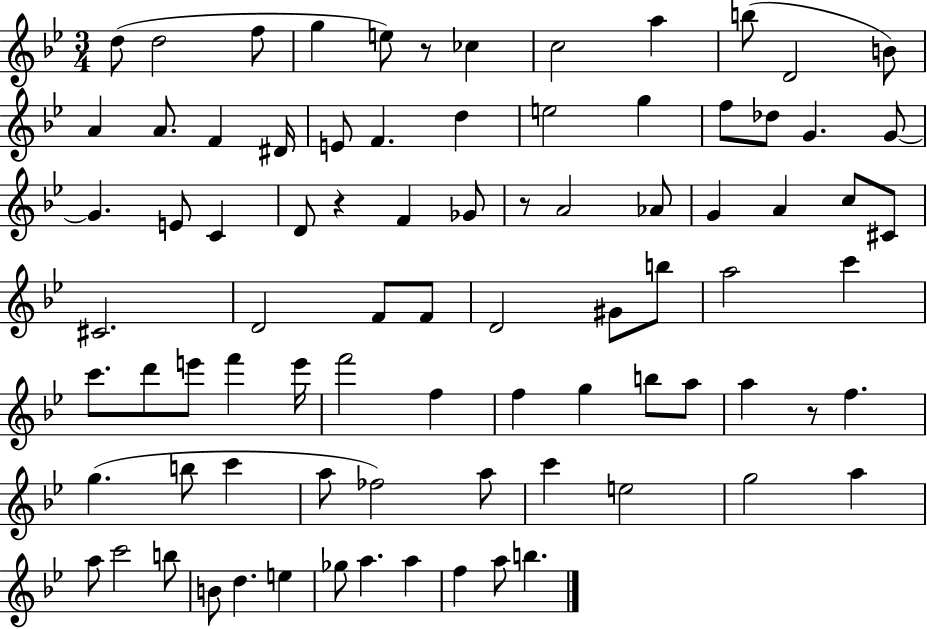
{
  \clef treble
  \numericTimeSignature
  \time 3/4
  \key bes \major
  d''8( d''2 f''8 | g''4 e''8) r8 ces''4 | c''2 a''4 | b''8( d'2 b'8) | \break a'4 a'8. f'4 dis'16 | e'8 f'4. d''4 | e''2 g''4 | f''8 des''8 g'4. g'8~ | \break g'4. e'8 c'4 | d'8 r4 f'4 ges'8 | r8 a'2 aes'8 | g'4 a'4 c''8 cis'8 | \break cis'2. | d'2 f'8 f'8 | d'2 gis'8 b''8 | a''2 c'''4 | \break c'''8. d'''8 e'''8 f'''4 e'''16 | f'''2 f''4 | f''4 g''4 b''8 a''8 | a''4 r8 f''4. | \break g''4.( b''8 c'''4 | a''8 fes''2) a''8 | c'''4 e''2 | g''2 a''4 | \break a''8 c'''2 b''8 | b'8 d''4. e''4 | ges''8 a''4. a''4 | f''4 a''8 b''4. | \break \bar "|."
}